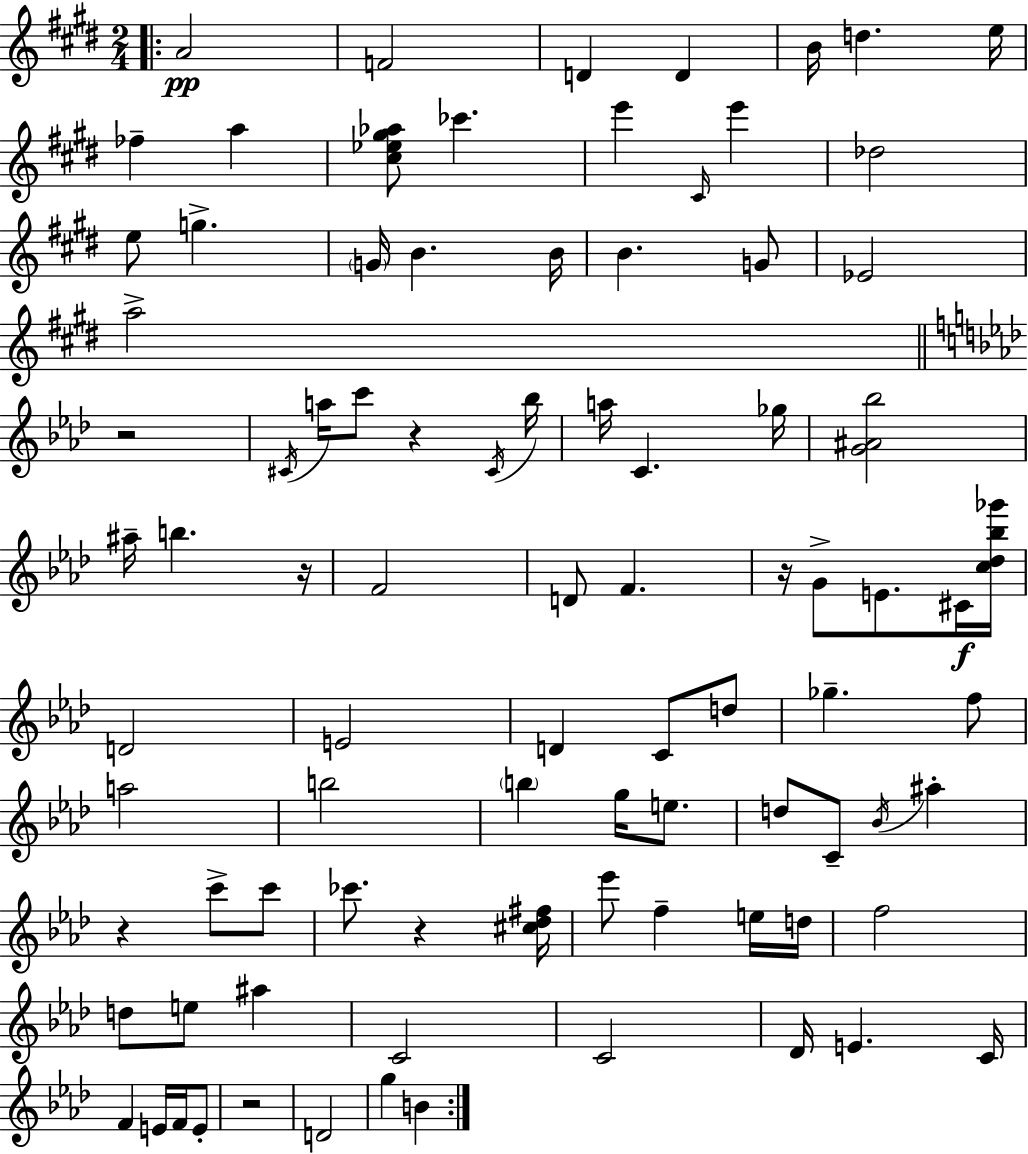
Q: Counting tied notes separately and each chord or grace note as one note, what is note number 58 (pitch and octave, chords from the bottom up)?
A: A#5